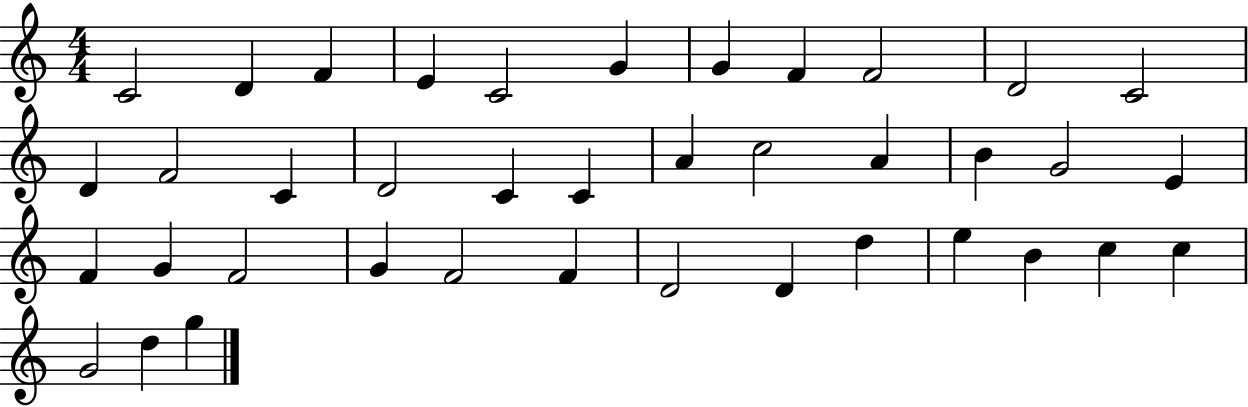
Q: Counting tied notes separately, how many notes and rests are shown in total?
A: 39